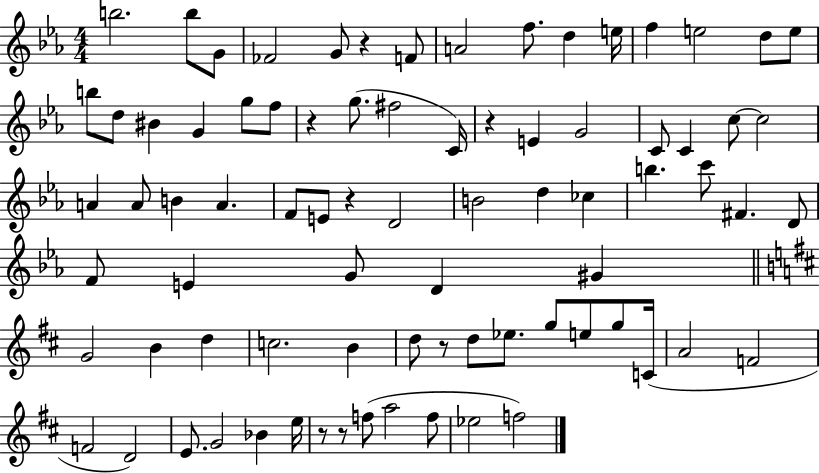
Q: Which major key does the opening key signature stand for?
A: Eb major